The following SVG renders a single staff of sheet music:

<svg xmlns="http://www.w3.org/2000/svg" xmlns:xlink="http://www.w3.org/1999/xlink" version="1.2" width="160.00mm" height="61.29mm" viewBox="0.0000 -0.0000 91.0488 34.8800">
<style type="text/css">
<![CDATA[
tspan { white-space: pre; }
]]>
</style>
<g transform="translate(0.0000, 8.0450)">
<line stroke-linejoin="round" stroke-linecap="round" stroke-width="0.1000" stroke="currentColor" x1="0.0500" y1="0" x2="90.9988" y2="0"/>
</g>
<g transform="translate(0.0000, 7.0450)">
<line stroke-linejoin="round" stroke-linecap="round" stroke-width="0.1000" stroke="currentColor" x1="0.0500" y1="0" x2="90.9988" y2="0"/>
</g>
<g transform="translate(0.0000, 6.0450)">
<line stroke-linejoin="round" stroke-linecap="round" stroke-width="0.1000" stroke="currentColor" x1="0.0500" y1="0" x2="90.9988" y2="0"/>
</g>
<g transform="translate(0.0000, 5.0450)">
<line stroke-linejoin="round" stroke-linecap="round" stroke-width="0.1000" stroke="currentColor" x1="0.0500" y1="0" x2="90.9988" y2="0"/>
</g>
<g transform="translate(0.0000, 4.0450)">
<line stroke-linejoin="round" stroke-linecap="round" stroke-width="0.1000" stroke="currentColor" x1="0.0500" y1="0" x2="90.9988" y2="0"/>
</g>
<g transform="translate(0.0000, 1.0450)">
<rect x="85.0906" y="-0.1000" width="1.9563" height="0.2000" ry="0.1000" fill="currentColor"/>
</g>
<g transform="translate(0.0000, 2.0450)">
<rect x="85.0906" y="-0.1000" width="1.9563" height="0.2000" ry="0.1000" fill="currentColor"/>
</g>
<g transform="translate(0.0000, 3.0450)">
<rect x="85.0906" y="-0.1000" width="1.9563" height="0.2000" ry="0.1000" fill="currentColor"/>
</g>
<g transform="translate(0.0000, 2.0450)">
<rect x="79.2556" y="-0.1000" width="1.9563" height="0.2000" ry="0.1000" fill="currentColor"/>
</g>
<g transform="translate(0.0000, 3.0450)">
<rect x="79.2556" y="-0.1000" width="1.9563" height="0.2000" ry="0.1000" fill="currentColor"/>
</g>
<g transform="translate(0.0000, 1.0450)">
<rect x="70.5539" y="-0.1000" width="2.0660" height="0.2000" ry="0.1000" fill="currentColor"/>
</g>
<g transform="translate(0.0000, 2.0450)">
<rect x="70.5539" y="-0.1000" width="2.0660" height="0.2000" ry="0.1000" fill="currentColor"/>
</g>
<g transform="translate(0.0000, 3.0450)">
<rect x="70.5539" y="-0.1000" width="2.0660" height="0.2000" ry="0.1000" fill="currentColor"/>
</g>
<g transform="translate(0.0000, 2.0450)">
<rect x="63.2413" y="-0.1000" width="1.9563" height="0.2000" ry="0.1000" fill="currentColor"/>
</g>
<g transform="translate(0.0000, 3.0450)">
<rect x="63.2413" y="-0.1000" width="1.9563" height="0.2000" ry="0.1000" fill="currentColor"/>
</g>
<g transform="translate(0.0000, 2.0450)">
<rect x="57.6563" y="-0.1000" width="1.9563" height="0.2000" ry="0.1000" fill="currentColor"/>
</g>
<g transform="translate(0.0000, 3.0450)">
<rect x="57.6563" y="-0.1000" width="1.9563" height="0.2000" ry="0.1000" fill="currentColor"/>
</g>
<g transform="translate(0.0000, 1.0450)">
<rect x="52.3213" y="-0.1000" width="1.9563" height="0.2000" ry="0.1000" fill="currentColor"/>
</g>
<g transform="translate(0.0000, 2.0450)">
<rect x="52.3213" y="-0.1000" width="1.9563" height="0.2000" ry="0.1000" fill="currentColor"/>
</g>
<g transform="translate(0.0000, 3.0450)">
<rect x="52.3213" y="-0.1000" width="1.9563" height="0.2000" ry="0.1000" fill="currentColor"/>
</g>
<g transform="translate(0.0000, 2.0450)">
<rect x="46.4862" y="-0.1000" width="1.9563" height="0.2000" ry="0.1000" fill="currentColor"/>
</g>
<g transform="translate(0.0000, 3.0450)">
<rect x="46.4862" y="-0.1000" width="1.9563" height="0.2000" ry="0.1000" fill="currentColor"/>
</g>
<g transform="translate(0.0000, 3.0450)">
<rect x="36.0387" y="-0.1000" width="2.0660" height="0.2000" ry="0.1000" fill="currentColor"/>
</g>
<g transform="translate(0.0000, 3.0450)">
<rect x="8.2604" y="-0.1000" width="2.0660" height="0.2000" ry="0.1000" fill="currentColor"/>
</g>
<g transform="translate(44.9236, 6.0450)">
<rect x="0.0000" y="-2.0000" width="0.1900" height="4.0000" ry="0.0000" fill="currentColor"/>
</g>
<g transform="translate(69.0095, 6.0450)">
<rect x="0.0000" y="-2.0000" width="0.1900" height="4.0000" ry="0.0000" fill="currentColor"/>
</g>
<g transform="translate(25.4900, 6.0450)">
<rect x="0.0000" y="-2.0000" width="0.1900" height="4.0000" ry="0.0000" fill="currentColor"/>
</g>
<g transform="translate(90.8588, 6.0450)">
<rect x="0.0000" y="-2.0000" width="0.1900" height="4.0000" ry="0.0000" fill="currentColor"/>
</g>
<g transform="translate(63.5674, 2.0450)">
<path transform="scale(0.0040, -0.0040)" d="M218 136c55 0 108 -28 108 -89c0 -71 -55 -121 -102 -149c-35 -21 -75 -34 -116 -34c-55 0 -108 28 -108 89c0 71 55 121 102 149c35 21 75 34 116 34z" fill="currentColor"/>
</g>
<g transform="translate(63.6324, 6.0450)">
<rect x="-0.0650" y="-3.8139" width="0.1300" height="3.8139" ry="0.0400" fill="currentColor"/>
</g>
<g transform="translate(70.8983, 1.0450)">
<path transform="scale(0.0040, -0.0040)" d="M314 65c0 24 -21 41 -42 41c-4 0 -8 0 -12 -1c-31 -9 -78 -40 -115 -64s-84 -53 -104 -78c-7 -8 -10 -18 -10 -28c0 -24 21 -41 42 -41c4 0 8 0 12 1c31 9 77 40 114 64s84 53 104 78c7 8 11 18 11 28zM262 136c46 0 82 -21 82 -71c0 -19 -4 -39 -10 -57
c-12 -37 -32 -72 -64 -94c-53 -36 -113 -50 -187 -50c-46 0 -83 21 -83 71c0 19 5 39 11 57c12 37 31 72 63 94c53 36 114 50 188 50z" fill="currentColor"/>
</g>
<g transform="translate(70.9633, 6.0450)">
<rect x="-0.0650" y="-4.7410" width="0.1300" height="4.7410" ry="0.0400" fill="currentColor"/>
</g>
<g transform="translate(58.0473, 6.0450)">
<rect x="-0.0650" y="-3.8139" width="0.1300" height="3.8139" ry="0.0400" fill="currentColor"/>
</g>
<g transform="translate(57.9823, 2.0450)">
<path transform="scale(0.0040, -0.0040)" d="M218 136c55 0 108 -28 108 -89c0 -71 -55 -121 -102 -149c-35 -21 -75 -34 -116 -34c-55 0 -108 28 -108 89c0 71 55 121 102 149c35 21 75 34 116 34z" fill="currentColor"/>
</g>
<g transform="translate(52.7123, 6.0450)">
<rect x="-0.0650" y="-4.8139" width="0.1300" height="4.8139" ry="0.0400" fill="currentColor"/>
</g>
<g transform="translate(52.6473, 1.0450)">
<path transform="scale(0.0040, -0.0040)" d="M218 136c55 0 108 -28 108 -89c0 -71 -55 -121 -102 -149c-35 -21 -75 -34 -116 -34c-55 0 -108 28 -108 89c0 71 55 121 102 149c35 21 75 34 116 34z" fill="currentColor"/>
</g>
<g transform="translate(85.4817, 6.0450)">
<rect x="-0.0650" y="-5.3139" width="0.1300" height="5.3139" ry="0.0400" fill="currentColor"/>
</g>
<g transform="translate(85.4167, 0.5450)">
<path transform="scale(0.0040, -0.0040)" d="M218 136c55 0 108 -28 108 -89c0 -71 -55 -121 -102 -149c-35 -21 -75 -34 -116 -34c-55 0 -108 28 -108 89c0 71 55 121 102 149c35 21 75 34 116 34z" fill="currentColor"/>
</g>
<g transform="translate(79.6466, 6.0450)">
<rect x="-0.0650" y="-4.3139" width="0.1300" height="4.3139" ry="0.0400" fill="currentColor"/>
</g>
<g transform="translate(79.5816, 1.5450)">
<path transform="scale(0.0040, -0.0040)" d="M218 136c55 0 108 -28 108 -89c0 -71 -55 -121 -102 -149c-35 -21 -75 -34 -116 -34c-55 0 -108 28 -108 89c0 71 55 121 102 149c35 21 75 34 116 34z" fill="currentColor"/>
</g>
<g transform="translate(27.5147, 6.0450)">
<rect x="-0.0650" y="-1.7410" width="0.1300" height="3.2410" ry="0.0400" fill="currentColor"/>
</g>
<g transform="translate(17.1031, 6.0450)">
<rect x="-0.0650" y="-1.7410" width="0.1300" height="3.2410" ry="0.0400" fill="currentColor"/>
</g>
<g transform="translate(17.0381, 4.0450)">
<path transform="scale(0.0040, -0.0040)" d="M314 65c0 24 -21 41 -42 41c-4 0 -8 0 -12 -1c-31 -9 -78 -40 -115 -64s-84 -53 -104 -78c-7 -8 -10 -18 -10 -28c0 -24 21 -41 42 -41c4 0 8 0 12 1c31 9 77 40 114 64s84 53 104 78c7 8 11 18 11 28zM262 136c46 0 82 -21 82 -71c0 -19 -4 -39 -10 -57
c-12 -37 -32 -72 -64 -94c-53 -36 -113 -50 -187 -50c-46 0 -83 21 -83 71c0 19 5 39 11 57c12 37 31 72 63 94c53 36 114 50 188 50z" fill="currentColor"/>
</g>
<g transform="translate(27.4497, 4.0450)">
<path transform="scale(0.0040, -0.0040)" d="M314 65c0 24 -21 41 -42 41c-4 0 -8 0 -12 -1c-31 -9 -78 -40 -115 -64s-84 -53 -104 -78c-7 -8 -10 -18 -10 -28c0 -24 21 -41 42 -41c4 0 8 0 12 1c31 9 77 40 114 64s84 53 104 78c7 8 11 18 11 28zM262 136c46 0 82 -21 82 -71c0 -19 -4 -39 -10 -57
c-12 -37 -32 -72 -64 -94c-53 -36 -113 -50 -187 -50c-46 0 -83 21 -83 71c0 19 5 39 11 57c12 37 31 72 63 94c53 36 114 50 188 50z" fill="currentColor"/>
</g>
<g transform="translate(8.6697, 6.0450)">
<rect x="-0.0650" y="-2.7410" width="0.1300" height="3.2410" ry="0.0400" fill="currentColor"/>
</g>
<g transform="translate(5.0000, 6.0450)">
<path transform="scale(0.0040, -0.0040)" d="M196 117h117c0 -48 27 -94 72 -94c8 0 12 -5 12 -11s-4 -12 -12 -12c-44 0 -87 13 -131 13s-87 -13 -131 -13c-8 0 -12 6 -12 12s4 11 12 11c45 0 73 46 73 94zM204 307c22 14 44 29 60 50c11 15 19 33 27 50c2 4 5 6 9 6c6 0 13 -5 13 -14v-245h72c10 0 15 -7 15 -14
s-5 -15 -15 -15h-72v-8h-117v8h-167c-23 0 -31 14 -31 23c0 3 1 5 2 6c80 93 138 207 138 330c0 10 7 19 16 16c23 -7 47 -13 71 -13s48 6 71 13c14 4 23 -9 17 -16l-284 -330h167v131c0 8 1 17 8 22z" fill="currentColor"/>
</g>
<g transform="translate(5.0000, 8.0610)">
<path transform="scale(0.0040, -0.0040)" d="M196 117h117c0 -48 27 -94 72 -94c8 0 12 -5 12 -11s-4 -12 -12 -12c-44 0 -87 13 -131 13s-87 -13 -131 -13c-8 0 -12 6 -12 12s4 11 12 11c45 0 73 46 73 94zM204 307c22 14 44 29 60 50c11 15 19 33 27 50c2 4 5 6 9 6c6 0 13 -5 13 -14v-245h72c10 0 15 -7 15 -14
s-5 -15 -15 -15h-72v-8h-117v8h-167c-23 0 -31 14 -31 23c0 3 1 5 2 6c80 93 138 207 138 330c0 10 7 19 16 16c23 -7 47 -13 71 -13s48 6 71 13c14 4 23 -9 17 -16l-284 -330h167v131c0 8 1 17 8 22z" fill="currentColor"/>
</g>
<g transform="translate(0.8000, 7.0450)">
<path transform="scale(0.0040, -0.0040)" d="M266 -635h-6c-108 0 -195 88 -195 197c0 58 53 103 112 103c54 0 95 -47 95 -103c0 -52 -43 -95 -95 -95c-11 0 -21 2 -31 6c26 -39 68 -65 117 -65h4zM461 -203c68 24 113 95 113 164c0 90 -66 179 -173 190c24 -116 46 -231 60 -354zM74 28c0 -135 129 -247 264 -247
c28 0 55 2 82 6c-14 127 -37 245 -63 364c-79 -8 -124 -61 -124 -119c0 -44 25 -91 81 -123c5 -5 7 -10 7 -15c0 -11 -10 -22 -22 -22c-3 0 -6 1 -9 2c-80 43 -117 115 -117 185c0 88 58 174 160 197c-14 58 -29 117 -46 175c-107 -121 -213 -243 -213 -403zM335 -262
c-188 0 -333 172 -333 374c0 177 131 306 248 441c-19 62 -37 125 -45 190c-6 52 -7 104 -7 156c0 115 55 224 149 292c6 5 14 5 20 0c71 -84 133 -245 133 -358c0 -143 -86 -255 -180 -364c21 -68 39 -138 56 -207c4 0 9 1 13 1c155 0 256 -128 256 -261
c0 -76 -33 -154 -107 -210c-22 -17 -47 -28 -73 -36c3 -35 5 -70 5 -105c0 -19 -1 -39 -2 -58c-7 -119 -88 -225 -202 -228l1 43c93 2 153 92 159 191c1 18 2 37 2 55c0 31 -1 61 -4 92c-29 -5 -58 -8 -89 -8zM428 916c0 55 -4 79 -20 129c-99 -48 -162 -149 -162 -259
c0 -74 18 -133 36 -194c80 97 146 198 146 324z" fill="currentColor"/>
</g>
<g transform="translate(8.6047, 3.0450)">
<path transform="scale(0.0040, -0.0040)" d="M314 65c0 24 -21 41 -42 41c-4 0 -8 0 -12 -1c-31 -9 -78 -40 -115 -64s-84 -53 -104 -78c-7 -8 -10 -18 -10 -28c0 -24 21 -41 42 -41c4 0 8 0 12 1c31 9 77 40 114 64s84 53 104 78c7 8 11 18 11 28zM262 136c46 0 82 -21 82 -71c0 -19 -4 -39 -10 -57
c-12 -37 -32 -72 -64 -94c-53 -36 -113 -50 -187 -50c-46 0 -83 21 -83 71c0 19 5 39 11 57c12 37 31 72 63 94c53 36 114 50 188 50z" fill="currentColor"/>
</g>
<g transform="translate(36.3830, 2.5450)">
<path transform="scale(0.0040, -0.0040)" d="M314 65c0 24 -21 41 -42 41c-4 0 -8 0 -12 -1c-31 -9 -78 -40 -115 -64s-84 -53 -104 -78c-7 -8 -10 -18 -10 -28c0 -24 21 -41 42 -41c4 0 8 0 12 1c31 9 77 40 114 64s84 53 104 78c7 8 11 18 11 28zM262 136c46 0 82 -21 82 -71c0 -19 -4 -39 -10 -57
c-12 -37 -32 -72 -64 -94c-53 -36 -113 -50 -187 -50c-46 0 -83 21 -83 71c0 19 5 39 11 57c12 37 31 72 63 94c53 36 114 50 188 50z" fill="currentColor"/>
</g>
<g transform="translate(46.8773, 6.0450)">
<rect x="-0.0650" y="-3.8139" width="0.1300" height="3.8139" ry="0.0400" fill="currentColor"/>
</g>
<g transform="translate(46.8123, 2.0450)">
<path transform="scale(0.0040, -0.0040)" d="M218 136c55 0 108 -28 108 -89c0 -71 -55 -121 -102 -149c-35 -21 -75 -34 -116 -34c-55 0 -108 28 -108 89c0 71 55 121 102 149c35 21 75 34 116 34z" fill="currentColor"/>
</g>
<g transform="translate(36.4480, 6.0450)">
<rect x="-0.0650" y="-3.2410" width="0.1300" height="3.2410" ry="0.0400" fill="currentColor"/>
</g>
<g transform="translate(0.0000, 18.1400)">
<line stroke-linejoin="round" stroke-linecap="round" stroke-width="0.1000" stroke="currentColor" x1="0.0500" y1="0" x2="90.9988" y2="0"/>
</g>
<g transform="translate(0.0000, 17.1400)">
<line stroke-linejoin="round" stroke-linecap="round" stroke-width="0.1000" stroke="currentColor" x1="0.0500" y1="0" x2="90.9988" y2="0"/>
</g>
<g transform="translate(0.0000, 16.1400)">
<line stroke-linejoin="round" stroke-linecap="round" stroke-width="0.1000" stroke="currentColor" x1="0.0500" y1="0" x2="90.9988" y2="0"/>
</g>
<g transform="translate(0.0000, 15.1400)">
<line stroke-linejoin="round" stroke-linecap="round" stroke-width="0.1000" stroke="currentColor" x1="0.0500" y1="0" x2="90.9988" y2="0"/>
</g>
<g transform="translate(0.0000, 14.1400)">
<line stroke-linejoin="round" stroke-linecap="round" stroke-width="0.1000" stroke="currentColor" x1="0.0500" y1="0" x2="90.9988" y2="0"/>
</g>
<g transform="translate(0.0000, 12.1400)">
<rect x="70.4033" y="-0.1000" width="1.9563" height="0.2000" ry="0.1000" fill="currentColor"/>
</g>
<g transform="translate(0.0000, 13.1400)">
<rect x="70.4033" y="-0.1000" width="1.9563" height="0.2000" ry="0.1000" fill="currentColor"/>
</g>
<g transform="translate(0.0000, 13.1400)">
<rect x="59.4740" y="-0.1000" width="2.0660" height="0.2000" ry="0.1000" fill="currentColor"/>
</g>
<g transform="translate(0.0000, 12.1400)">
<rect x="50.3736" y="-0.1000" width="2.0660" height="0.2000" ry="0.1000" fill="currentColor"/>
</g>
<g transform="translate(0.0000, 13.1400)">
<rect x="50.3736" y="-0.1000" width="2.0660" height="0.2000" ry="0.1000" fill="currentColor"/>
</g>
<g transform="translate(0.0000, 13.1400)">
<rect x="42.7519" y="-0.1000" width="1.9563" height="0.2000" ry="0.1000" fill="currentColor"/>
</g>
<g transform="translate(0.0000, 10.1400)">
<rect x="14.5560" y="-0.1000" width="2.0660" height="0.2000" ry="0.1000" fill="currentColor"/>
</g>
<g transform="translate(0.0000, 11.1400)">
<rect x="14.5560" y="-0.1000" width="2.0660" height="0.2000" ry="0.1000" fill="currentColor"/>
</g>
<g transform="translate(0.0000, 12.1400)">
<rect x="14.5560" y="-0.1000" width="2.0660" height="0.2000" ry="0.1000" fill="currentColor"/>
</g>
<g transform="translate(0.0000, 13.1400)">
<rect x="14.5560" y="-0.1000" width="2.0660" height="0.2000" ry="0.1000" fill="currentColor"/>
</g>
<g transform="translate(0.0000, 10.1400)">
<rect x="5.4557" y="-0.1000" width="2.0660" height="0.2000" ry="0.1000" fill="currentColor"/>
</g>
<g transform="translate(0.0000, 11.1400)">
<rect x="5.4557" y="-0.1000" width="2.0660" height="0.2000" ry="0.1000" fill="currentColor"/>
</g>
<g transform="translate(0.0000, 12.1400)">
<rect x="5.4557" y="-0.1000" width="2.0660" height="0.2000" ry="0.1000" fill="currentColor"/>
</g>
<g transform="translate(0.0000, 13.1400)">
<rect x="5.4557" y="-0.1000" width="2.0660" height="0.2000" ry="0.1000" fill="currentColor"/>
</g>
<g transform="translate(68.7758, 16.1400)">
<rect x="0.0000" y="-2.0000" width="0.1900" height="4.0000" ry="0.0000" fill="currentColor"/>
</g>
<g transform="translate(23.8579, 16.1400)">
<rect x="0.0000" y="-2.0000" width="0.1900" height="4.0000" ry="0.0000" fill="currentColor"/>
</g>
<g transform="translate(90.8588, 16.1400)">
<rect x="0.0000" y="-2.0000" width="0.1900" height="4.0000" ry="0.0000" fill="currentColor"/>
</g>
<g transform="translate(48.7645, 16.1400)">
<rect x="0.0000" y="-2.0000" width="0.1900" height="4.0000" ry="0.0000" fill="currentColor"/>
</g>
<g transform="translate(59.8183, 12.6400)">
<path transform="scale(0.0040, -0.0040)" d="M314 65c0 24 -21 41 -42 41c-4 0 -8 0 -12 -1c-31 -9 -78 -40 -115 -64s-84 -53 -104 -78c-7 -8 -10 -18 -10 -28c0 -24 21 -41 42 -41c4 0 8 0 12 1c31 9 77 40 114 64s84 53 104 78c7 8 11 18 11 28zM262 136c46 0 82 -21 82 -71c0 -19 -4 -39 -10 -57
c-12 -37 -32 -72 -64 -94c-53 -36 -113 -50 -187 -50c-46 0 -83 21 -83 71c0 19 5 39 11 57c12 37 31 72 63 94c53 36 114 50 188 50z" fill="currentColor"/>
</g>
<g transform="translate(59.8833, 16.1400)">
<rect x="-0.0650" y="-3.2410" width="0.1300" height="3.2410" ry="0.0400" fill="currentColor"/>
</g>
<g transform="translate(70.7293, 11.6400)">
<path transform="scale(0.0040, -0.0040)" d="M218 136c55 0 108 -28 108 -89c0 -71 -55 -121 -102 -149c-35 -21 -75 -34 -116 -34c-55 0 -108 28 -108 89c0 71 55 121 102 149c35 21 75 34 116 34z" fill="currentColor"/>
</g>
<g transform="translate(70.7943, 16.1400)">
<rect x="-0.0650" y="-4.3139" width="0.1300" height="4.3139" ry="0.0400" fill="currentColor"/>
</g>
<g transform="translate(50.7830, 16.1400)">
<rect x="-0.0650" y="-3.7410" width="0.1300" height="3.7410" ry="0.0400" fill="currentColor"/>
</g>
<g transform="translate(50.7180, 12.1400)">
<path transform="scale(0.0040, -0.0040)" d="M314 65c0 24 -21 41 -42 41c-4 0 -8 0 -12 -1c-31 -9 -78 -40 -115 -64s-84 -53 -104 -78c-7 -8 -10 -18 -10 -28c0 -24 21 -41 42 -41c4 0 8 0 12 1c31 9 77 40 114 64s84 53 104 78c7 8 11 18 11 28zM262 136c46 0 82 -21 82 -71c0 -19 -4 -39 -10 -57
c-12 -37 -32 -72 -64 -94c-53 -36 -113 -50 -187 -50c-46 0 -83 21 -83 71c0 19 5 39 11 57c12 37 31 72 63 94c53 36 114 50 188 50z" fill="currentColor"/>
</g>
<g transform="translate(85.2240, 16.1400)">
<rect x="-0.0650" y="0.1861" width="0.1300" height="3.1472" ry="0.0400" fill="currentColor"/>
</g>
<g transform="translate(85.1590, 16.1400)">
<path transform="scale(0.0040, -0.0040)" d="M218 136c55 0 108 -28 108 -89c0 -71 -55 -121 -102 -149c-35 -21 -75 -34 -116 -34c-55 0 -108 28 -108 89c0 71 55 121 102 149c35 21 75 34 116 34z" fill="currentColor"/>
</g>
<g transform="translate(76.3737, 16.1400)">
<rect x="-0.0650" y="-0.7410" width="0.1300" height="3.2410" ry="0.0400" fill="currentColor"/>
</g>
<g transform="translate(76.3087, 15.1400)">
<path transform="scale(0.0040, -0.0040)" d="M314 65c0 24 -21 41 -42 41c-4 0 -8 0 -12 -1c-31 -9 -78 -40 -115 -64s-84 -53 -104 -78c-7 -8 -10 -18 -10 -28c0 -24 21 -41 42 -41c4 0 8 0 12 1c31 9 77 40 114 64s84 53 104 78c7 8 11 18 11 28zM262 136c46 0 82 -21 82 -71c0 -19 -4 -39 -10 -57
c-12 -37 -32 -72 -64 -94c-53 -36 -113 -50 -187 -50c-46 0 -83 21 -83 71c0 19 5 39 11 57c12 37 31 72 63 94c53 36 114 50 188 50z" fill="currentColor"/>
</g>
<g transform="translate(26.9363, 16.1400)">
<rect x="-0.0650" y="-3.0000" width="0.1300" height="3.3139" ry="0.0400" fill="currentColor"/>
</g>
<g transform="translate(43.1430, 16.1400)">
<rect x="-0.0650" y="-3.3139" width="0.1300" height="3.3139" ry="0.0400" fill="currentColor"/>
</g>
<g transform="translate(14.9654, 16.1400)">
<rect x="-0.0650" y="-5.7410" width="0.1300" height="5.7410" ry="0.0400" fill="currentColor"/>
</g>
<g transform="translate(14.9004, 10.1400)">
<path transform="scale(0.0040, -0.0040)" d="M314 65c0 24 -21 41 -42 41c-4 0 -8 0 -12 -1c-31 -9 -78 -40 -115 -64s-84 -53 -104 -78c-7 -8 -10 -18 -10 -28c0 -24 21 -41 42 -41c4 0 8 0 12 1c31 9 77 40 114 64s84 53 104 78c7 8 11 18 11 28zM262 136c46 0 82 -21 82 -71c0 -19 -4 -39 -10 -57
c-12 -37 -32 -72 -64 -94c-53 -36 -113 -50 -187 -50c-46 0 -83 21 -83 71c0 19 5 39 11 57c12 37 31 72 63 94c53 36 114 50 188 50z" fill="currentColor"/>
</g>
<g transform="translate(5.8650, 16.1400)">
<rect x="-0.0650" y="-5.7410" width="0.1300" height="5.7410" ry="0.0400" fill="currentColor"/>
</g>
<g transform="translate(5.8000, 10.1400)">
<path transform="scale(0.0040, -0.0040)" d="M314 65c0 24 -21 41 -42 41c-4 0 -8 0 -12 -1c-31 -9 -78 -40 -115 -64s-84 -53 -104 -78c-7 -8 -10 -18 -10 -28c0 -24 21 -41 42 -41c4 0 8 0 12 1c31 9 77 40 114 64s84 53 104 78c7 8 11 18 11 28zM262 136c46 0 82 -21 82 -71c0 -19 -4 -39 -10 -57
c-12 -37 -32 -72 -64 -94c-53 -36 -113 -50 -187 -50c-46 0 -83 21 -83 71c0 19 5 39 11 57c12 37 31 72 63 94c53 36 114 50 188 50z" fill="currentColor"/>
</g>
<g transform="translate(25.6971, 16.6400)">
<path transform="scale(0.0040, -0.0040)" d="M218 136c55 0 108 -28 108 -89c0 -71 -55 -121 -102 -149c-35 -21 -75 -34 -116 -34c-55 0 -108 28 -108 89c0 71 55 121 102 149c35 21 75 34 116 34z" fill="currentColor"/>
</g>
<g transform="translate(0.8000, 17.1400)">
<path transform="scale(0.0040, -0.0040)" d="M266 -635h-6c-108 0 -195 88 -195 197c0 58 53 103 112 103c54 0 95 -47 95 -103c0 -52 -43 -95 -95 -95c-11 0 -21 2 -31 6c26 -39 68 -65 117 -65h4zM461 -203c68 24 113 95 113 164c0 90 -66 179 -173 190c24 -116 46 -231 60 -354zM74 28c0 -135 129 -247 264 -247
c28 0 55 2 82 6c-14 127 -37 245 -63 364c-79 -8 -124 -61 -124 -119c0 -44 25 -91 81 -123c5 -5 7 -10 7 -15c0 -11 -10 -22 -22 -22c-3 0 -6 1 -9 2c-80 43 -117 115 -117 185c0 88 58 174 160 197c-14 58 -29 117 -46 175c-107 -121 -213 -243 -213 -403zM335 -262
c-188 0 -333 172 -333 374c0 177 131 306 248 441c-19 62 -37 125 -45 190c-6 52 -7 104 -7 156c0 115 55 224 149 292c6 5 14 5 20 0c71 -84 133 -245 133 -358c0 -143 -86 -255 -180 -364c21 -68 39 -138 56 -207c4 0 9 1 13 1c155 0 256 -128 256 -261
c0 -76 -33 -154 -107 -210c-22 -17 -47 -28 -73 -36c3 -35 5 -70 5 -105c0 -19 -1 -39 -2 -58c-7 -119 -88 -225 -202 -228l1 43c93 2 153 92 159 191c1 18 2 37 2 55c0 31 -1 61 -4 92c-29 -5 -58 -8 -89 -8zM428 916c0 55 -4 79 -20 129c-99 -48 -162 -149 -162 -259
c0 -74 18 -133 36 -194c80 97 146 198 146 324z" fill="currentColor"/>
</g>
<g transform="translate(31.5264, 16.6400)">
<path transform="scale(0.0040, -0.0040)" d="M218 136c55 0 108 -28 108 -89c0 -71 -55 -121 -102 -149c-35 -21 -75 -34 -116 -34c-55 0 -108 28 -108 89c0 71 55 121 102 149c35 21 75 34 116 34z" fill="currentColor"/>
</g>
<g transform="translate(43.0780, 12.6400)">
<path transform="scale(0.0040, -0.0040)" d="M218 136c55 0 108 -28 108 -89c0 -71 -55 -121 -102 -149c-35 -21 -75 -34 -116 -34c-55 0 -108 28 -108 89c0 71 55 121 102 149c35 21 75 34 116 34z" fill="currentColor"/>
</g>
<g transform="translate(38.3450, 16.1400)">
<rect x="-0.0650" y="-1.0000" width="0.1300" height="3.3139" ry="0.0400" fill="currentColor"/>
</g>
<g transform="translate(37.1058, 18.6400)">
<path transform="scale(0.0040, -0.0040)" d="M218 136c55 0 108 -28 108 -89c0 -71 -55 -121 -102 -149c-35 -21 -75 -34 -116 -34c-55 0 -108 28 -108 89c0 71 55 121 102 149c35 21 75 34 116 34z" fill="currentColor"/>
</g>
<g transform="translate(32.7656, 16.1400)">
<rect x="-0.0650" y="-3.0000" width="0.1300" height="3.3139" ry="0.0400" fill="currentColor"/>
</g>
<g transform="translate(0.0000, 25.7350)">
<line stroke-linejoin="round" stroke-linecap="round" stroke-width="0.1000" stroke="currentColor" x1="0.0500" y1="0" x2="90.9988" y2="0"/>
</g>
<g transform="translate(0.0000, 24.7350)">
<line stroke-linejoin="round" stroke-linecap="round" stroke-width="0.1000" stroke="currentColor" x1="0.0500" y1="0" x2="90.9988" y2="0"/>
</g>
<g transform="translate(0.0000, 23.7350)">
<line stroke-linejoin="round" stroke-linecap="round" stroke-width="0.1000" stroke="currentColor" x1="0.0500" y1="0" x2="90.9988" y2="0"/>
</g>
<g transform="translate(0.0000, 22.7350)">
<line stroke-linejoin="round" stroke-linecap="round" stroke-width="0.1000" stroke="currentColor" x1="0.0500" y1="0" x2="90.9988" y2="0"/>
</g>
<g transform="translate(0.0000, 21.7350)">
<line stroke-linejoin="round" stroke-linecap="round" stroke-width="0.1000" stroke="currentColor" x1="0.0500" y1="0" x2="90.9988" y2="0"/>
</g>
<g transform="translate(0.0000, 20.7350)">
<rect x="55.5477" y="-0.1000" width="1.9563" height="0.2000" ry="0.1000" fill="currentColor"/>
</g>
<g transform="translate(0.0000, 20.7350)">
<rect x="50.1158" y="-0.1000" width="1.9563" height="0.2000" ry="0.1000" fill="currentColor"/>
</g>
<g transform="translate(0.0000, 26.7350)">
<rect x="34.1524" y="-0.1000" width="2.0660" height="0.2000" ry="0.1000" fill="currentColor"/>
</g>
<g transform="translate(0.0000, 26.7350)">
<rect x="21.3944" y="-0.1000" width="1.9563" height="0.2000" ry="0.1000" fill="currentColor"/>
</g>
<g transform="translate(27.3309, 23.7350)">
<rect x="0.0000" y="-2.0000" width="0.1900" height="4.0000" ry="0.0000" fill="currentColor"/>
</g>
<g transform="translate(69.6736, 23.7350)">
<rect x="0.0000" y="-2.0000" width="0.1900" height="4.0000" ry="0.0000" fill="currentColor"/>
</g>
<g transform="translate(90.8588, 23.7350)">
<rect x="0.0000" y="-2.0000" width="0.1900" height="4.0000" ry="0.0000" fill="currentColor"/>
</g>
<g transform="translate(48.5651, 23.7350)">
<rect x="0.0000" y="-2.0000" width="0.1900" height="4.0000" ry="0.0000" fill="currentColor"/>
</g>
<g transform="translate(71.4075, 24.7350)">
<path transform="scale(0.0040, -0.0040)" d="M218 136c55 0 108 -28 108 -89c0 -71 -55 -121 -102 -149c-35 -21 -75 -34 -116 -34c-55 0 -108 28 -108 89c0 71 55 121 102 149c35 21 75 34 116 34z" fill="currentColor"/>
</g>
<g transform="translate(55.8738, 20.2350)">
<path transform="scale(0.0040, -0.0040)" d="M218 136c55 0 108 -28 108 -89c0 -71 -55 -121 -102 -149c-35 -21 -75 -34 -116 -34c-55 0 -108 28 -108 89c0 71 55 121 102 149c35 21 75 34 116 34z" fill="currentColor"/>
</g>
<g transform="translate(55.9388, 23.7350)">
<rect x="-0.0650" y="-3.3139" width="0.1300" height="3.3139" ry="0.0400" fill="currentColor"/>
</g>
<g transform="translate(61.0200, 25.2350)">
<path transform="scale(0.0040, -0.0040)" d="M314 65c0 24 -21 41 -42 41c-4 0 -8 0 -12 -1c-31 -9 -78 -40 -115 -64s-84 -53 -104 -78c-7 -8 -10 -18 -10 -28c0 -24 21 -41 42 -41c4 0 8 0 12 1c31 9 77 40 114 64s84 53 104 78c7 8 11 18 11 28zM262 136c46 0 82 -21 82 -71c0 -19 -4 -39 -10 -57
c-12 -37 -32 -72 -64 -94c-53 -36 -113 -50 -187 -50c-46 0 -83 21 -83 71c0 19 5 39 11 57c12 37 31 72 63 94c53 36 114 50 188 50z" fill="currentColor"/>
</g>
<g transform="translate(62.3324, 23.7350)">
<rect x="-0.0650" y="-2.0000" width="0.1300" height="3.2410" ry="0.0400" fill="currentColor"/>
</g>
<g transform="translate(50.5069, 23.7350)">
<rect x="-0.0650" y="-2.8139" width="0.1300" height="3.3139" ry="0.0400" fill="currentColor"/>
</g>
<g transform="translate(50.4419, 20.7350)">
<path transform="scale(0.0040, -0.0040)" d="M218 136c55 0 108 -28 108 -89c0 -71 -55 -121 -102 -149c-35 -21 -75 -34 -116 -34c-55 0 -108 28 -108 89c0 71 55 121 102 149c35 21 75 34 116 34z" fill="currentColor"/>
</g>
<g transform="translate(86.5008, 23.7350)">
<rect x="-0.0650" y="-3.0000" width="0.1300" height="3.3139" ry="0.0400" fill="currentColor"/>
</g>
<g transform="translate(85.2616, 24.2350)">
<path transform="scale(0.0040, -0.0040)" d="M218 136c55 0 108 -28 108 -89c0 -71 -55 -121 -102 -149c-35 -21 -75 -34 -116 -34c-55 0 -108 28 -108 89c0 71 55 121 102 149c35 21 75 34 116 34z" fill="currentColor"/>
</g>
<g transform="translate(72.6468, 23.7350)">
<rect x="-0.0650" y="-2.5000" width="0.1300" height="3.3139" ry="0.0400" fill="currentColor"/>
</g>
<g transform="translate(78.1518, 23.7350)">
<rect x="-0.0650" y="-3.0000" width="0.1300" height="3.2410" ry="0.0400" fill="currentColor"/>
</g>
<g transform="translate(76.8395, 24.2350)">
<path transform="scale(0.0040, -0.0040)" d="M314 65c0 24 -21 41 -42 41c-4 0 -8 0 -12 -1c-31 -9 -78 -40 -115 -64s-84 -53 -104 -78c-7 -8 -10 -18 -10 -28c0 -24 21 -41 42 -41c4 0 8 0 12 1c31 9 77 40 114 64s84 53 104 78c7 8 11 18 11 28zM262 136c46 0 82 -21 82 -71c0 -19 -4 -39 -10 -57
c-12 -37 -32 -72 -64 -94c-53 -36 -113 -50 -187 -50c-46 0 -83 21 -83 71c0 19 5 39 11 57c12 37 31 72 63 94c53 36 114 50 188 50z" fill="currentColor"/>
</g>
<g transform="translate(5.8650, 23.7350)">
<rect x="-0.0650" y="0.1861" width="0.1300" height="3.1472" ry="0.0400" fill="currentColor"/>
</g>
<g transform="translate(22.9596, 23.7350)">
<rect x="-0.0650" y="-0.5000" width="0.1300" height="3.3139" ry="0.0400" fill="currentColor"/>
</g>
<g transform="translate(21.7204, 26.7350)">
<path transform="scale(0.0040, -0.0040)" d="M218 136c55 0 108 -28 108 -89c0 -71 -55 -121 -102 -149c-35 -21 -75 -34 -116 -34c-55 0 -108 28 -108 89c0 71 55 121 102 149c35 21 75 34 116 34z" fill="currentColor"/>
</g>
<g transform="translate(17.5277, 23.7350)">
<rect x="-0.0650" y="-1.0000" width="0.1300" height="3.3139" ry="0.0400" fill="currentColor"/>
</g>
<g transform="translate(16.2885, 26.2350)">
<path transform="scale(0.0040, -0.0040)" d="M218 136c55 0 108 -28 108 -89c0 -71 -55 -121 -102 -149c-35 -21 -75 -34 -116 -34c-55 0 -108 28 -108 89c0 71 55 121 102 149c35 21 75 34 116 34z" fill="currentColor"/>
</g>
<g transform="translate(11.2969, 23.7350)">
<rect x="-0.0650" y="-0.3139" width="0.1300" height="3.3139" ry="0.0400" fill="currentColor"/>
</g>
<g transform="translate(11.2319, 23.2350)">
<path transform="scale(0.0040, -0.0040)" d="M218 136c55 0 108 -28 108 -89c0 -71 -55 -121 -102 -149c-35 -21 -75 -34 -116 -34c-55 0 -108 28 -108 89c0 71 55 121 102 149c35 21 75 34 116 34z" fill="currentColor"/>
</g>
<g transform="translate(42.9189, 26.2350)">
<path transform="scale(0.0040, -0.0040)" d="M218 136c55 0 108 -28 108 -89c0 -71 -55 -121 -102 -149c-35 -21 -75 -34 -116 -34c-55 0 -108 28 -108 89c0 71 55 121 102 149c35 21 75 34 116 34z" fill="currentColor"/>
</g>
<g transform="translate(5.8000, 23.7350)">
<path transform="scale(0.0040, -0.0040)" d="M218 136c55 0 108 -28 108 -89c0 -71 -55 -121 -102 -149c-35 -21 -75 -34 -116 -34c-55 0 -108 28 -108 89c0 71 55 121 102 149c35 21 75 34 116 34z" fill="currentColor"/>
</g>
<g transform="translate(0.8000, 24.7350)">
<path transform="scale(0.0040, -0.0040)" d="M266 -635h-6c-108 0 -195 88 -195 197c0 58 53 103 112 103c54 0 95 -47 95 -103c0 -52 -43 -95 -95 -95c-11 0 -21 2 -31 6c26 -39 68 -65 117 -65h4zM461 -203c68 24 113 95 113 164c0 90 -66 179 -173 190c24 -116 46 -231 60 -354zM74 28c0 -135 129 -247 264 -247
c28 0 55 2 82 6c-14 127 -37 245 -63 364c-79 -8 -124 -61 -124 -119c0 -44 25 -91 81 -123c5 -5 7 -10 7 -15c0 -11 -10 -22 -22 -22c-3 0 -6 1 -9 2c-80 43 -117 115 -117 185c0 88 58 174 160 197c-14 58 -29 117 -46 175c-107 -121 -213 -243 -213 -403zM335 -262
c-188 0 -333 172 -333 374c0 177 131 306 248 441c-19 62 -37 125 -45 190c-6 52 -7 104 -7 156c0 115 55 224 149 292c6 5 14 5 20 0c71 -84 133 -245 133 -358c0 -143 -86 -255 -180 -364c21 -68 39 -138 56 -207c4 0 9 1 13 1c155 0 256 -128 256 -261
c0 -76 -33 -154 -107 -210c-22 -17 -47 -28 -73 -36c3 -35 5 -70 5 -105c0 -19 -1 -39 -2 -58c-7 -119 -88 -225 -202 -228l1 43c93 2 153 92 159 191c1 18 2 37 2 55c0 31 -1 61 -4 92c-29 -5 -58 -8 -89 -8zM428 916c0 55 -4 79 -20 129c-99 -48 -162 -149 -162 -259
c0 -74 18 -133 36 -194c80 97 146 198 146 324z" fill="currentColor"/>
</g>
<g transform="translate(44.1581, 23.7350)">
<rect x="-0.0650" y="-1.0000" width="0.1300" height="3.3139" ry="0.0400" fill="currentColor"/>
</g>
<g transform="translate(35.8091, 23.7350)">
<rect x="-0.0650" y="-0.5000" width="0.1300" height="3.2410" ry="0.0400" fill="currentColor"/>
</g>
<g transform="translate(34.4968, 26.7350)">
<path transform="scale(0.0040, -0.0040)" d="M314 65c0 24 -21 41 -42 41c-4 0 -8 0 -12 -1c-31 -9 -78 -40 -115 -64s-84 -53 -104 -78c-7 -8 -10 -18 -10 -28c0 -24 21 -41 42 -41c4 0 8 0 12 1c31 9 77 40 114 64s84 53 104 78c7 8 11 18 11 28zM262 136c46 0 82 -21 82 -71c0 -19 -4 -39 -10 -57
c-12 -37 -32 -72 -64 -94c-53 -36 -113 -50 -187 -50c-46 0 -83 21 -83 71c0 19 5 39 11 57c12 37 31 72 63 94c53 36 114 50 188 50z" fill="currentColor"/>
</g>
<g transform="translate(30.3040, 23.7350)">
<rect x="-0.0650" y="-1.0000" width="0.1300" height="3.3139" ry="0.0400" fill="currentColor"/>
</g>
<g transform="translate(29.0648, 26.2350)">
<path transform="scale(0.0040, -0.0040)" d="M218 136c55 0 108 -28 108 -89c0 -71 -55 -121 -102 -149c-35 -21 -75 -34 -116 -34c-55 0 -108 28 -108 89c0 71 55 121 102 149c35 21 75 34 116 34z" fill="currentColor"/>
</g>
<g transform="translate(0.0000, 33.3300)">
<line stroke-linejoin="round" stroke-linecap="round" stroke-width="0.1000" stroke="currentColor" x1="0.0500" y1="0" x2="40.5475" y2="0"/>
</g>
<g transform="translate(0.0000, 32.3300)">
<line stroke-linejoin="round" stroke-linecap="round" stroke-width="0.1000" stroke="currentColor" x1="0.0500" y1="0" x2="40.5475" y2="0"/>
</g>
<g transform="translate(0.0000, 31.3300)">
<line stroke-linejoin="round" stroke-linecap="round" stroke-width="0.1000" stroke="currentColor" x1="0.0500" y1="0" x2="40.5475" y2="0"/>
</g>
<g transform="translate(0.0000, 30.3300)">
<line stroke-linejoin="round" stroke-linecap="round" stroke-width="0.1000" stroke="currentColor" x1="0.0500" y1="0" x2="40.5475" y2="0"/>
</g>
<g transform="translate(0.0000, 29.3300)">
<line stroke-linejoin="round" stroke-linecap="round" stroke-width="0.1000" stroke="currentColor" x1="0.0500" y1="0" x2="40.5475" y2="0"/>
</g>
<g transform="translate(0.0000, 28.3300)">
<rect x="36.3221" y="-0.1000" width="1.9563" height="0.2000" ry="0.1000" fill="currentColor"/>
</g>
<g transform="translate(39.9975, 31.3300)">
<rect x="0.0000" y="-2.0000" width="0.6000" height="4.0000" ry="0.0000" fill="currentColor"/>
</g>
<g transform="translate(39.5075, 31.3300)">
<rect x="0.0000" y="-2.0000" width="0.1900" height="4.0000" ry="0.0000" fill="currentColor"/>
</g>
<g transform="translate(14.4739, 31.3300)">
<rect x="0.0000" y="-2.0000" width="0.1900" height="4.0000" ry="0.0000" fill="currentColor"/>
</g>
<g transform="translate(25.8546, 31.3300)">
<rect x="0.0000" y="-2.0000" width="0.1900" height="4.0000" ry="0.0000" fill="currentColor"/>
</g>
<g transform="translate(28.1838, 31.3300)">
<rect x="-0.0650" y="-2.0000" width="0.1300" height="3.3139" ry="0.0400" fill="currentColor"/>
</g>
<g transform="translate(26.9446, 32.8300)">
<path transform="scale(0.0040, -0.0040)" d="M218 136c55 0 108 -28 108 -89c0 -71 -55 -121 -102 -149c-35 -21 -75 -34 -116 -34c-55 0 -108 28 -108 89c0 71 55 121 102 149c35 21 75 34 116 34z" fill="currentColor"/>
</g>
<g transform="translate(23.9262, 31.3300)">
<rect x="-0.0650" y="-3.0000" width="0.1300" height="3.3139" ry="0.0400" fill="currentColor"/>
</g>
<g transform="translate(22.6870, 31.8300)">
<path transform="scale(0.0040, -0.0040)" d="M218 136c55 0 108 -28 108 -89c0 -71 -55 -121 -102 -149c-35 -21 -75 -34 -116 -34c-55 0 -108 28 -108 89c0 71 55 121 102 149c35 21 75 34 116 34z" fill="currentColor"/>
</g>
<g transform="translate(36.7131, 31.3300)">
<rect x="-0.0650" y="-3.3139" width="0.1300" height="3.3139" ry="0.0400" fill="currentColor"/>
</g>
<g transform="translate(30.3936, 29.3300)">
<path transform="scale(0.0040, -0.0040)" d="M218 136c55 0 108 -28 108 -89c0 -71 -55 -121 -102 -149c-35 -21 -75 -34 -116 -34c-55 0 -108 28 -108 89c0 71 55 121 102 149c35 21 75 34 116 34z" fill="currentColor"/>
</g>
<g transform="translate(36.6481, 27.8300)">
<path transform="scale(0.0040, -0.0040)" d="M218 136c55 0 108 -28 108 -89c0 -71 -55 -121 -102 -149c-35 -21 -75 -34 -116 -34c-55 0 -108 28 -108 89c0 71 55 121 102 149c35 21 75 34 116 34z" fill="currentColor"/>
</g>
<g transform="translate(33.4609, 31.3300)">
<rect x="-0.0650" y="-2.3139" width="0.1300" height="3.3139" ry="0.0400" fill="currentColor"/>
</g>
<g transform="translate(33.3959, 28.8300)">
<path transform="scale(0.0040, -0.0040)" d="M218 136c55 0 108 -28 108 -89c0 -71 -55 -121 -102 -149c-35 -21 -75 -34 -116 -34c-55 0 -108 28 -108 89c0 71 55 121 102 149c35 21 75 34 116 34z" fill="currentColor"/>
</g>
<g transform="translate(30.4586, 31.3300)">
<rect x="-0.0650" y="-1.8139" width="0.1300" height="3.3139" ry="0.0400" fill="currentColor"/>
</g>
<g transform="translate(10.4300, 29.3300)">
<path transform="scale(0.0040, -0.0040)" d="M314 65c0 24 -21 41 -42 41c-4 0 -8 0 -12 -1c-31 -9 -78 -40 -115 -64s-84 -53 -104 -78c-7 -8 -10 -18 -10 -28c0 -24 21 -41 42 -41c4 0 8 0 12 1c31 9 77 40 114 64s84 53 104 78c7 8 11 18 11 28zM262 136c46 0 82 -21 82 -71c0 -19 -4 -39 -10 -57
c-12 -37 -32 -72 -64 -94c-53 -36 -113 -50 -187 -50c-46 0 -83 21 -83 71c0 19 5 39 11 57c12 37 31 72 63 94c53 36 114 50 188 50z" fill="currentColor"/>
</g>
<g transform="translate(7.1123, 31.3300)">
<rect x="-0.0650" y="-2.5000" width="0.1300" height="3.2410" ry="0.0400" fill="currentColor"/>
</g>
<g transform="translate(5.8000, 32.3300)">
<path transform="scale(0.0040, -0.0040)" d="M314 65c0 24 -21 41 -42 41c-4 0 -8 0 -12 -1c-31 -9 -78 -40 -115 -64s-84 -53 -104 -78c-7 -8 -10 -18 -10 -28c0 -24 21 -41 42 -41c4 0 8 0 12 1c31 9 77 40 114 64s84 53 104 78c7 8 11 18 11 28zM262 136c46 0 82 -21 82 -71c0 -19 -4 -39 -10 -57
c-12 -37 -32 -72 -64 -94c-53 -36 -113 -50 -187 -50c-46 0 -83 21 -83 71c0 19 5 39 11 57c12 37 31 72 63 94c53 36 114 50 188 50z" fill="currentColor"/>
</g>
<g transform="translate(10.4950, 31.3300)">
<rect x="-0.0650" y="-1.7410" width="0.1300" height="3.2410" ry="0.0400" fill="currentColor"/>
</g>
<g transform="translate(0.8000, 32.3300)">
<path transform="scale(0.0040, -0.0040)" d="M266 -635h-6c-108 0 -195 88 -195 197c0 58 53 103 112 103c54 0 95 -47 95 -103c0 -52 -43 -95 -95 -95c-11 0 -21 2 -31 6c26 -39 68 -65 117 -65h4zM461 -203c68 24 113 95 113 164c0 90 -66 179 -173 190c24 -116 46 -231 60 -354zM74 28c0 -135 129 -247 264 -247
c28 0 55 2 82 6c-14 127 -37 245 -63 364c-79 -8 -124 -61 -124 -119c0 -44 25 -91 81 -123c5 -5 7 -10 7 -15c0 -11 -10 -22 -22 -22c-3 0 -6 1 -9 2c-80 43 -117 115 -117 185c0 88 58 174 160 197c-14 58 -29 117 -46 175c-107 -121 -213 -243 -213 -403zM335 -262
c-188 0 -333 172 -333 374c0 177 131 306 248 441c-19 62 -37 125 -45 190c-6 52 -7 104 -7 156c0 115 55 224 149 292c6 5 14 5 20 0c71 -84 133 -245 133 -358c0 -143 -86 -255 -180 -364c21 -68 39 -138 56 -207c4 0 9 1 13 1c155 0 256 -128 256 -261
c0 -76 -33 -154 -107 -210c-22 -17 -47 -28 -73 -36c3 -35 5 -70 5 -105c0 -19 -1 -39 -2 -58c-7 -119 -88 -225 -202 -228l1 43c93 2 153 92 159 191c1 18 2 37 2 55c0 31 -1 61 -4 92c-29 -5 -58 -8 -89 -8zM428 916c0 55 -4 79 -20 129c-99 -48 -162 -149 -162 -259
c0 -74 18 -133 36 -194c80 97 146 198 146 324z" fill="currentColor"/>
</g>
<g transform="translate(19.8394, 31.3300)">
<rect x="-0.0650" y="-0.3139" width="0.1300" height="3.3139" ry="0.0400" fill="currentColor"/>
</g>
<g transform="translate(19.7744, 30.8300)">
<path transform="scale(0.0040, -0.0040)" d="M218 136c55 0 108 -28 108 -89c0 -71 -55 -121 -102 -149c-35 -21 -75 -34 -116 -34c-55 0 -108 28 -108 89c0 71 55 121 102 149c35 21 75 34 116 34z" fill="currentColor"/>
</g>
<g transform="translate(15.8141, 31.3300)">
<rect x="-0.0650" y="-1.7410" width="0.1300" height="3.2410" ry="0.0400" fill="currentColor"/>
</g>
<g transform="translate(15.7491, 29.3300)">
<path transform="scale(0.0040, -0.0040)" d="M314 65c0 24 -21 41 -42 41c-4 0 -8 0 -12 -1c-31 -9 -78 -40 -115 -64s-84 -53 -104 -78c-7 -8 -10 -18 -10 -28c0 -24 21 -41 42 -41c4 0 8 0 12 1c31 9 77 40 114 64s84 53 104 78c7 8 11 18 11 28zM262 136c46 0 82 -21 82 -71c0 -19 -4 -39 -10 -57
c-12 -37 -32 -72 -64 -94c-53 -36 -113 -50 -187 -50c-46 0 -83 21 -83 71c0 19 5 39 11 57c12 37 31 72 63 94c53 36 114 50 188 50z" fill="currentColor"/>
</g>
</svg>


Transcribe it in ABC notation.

X:1
T:
M:4/4
L:1/8
K:C
a4 f4 | f4 b4 | c'2 e'2 c'2 c'2 | e'4 d'2 f'2 |
g'4 g'4 | A2 A2 D2 b2 | c'4 b4 | d'2 d4 B2 |
B2 c2 D2 C2 | D2 C4 D2 | a2 b2 F4 | G2 A4 A2 |
G4 f4 | f4 c2 A2 | F2 f2 g2 b2 |]